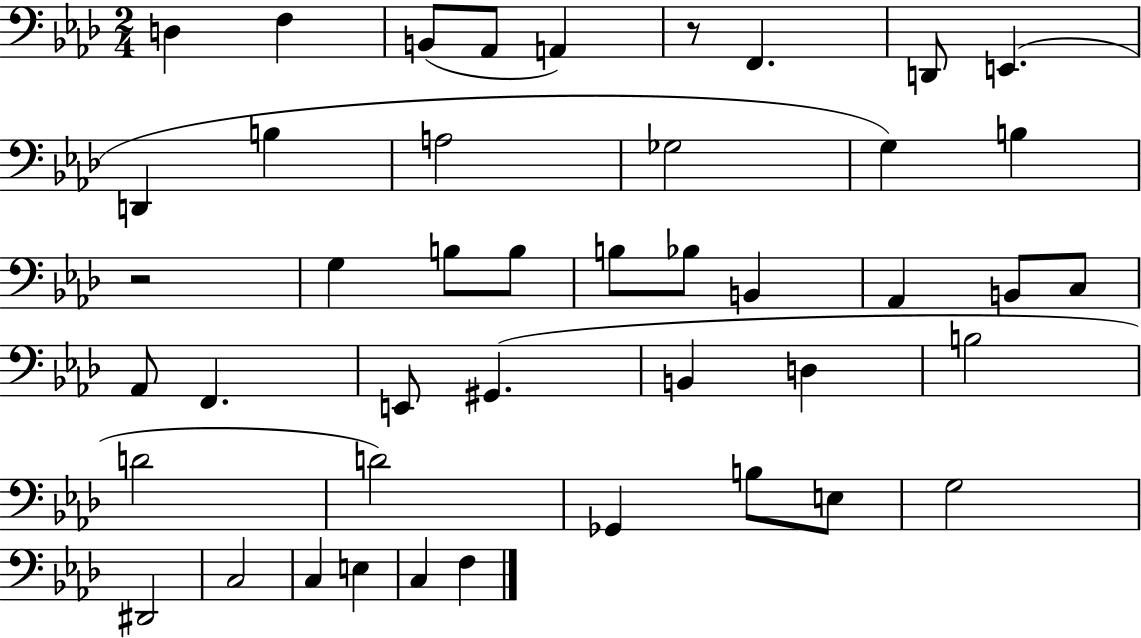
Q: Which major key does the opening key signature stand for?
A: Ab major